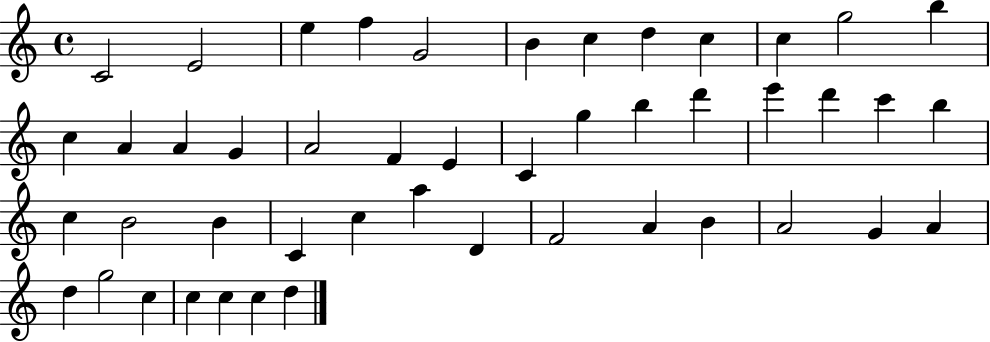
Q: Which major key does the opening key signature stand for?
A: C major